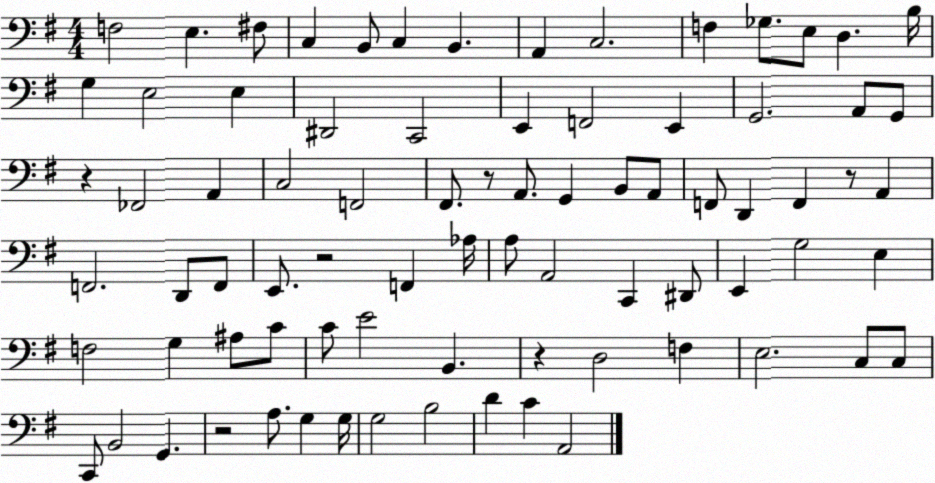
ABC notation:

X:1
T:
M:4/4
L:1/8
K:G clef=bass
=F,4 E,3 ^F, | C,2 B,, C,2 B,,3 | A,,2 C,6 | =F,2 _G,3/2 E, D,3 B,/2 |
G,2 E,4 E,2 | ^D,,4 C,,4 | E,,2 =F,,4 E,,2 | G,,6 A,, G,, |
z2 _F,,4 A,,2 | C,4 =F,,4 | F,,3/2 z A,,3/2 G,,2 B,, A,, | =F,, D,,2 =F,,2 z A,,2 |
=F,,6 D,, =F,, | E,,3/2 z4 =F,,2 _A,/2 | A, A,,4 C,,2 ^D,, | E,,2 G,4 E,2 |
=F,4 G,2 ^A, C | C E4 B,,3 | z2 D,4 =F,2 | E,6 C, C, |
C,, B,,4 G,,3 | z4 A,3/2 G,2 G,/2 | G,4 B,4 | D2 C2 A,,4 |]